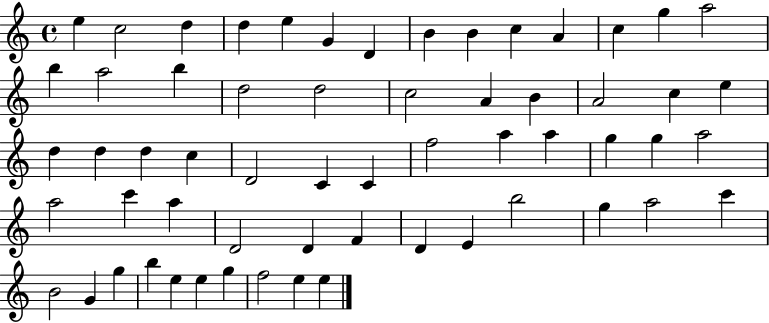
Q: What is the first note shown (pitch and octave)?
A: E5